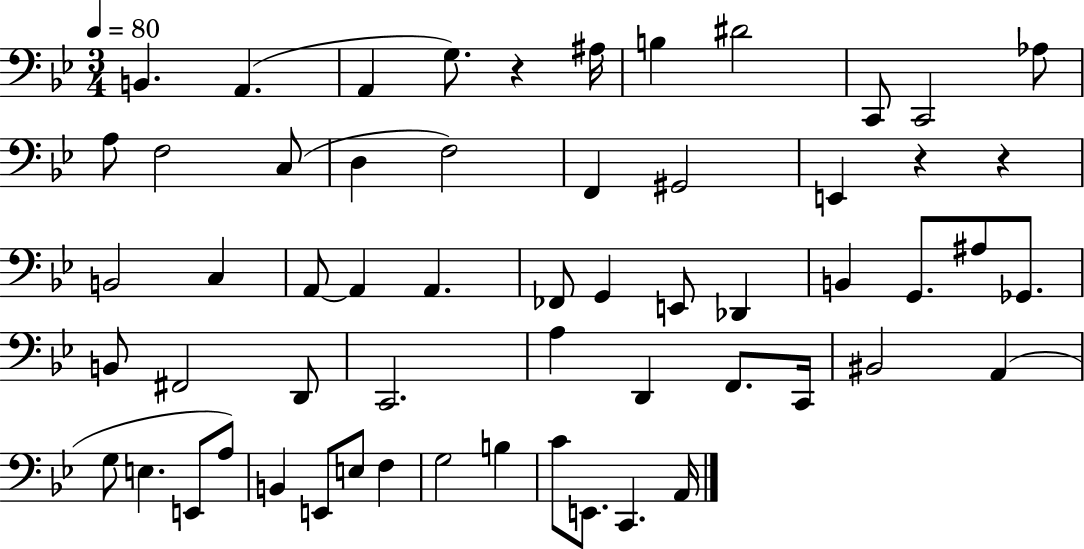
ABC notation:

X:1
T:
M:3/4
L:1/8
Q:1/4=80
K:Bb clef=bass
=B,,3 (A,,3 | A,,2 G,3/2) z2 ^A,/2 | =B,2 ^D4 | C,, C,,4 _A, |
A, F,4 (C, | D,2 F,4) | F,,2 ^G,,4 | =E,,2 z2 z2 |
=B,,4 C,2 | A,,- A,,2 A,,3 | _F,, G,,2 =E,, _D,,2 | =B,,2 G,,3/2 ^A, _G,,3/2 |
=B,, ^F,,4 D,, | C,,6 | A,2 D,,2 F,,3/2 C,,/2 | ^B,,4 (A,,2 |
G, =E,3 =E,, A,) | =B,,2 =E,, =E, F,2 | G,4 =B,2 | C =E,,3/2 C,,3 A,,/2 |]